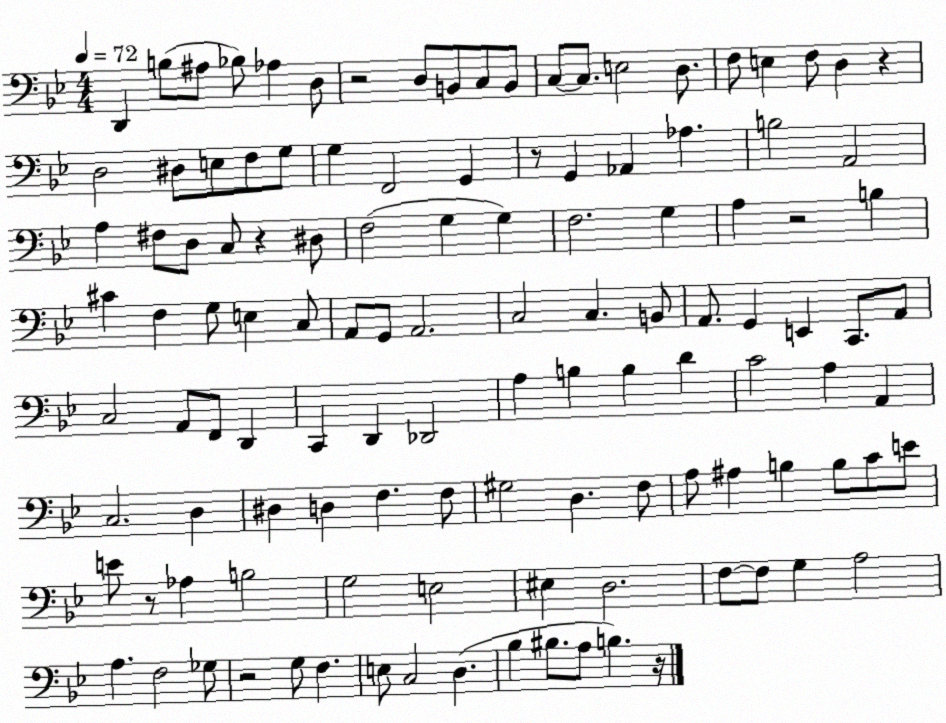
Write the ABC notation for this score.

X:1
T:
M:4/4
L:1/8
Q:1/4=72
K:Bb clef=bass
D,,2 (=B, ^A, _B,) _A,2 D, | z4 D, =B,, C, =B,, | C,- C,3/2 =E,4 D,3/2 | F, =E,2 F, D,2 z2 |
D,4 ^D, =E, F, G, | G,2 F,,4 G,,2 | z G,,2 _A,,2 _A,3 | =B,4 A,,4 |
A,2 ^F, D, C, z2 ^D, | (F,4 G,2 G,2) | F,6 G,2 | A,2 z4 =B,2 |
^C2 F,2 G, =E,2 =C, | A,, G,, A,,6 | C,4 C,3 =B,, | A,,3/2 G,,2 =E,,2 C,,3/2 A,, |
C,4 A,, F,, D,,2 | C,,2 D,,2 _D,,4 | A,2 =B,2 =B,2 D2 | C4 A,2 A,,2 |
C,6 D,2 | ^D,2 =D,2 F,3 F, | ^G,4 D,3 F, | A, ^A,2 =B,2 =B, C =E |
=E z _A,2 =B,4 | G,4 =E,4 | ^E,2 D,6 | F,- F, G,2 A,4 |
A,3 F,4 _G, | z4 G, F,3 | =E, C,4 (D,3 | B,2 ^B,3/2 A, =B,3) z/2 |]